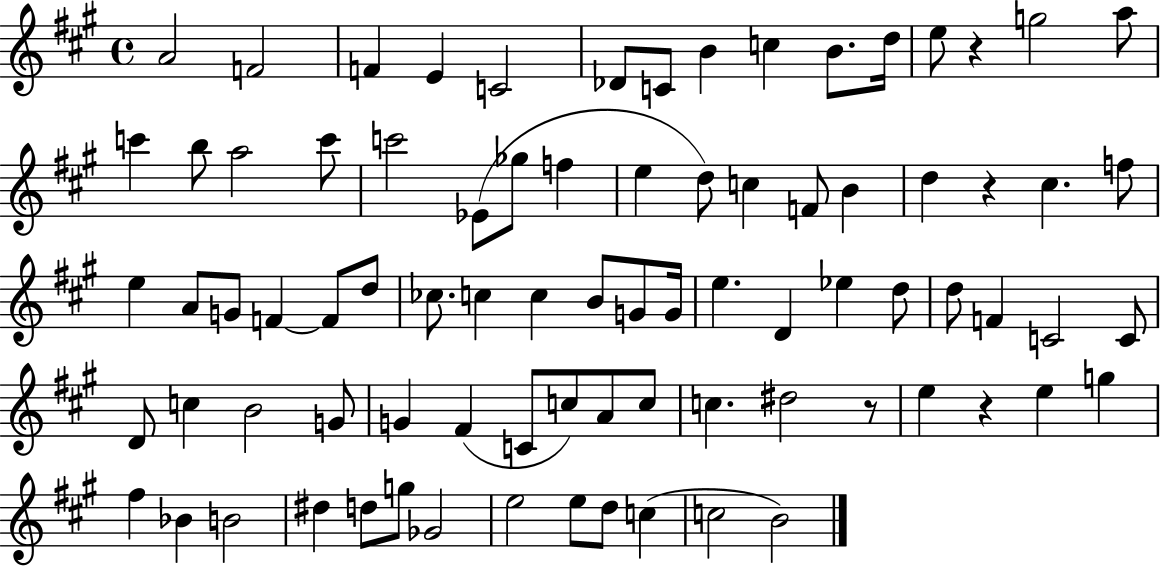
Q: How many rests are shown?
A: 4